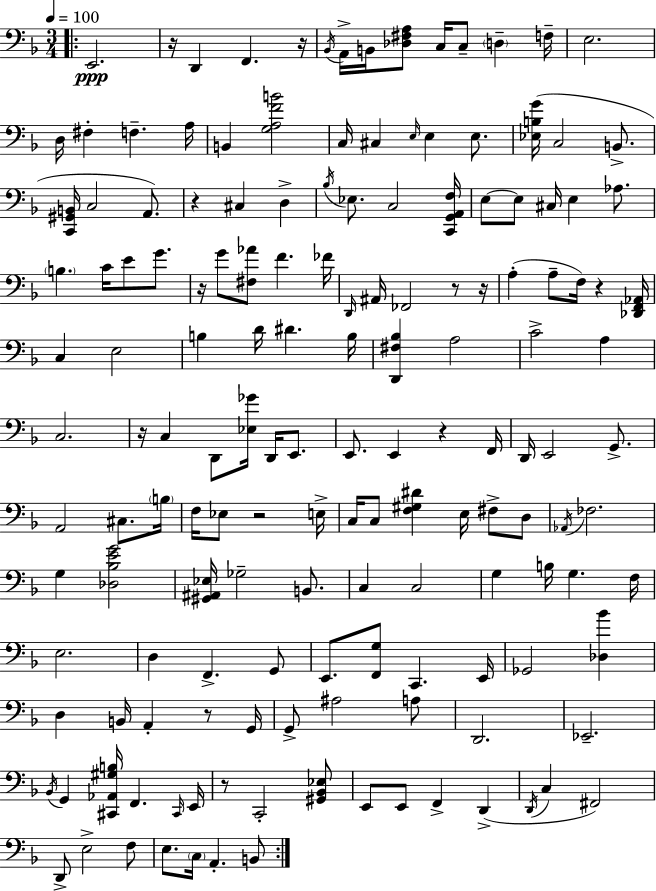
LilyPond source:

{
  \clef bass
  \numericTimeSignature
  \time 3/4
  \key d \minor
  \tempo 4 = 100
  \repeat volta 2 { \bar ".|:" e,2.\ppp | r16 d,4 f,4. r16 | \acciaccatura { bes,16 } a,16-> b,16 <des fis a>8 c16 c8-- \parenthesize d4-- f16-- | e2. | \break d16 fis4-. f4.-- a16 | b,4 <g a f' b'>2 | c16 cis4 \grace { e16 } e4 e8. | <ees b g'>16( c2 b,8.-> | \break <c, gis, b,>16 c2 a,8.) | r4 cis4 d4-> | \acciaccatura { bes16 } ees8. c2 <c, g, a, f>16 | e8~ e8 cis16 e4 aes8. | \break \parenthesize b4. c'16 e'8 g'8. | r16 g'8 <fis aes'>8 f'4. fes'16 | \grace { d,16 } ais,16 fes,2 r8 r16 | a4-.( a8-- f16) r4 <des, f, aes,>16 | \break c4 e2 | b4 d'16 dis'4. b16 | <d, fis bes>4 a2 | c'2-> a4 | \break c2. | r16 c4 d,8 <ees ges'>16 d,16 e,8. | e,8. e,4 r4 f,16 | d,16 e,2 g,8.-> | \break a,2 cis8. \parenthesize b16 | f16 ees8 r2 e16-> | c16 c8 <f gis dis'>4 e16 fis8-> d8 | \acciaccatura { aes,16 } fes2. | \break g4 <des bes e' g'>2 | <gis, ais, ees>16 ges2-- b,8. | c4 c2 | g4 b16 g4. f16 | \break e2. | d4 f,4.-> g,8 | e,8. <f, g>8 c,4. e,16 | ges,2 <des bes'>4 | \break d4 b,16 a,4-. r8 g,16 | g,8-> ais2 a8 | d,2. | ees,2.-- | \break \acciaccatura { bes,16 } g,4 <cis, aes, gis b>16 f,4. \grace { cis,16 } e,16 | r8 c,2-. <gis, bes, ees>8 | e,8 e,8 f,4-> d,4->( | \acciaccatura { d,16 } c4 fis,2) | \break d,8-> e2-> f8 | e8. \parenthesize c16 a,4.-. b,8 | }
}